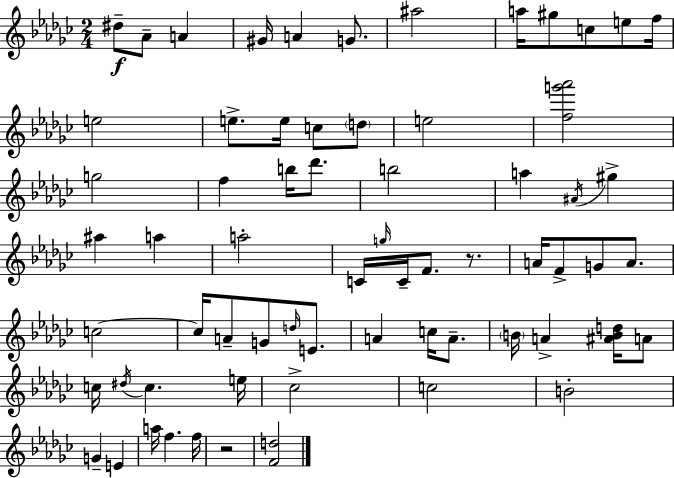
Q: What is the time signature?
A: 2/4